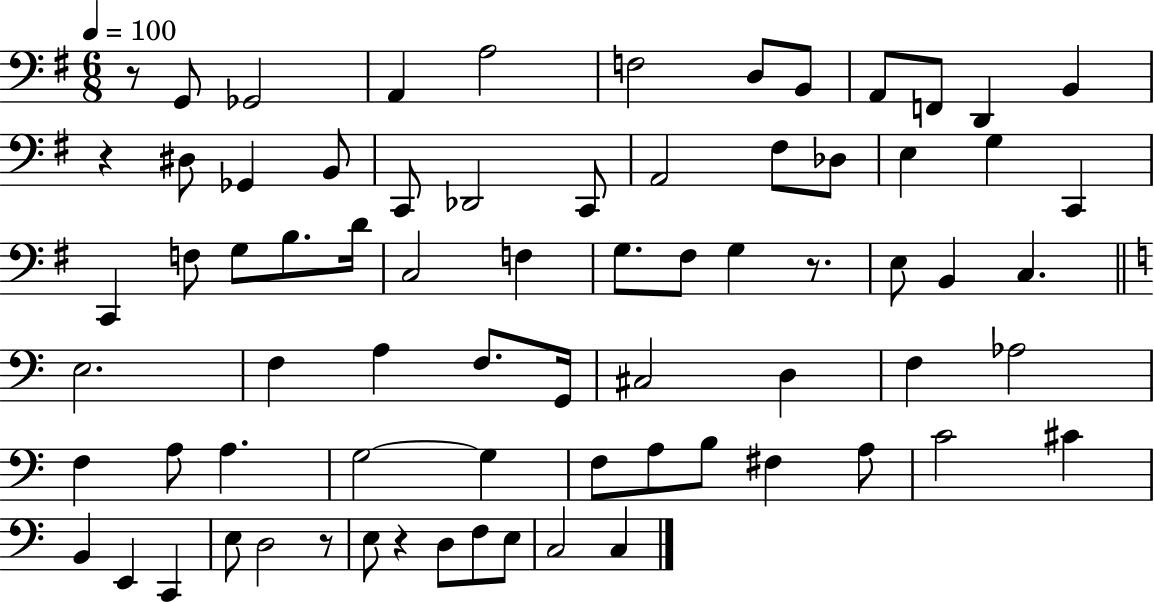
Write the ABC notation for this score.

X:1
T:
M:6/8
L:1/8
Q:1/4=100
K:G clef=bass
z G,, _G,,4 | A,,2 A,4 | =F,4 D, B,, | A,, =F,, D,,2 B,,2 |
z2 ^D, _G,,2 B,, | C,, _D,,4 C,, | A,,4 F, _D, | E,2 G,2 C,,2 |
C,,2 =F, G, B,3/2 D/2 | C,4 =F,2 | G,3/2 F, G,2 z3/2 | E, B,,2 C,3 ||
K:Am clef=bass
E,6 | F,2 A,2 F,3/2 G,,/2 | ^C,4 D,2 | F,2 _A,4 |
F,2 A, A,3 | G,4- G,2 | F, A, B, ^F,2 A, | C4 ^C2 |
B,,2 E,,2 C,,2 | E, D,4 z | E, z2 D, F, E, | C,4 C,2 |]